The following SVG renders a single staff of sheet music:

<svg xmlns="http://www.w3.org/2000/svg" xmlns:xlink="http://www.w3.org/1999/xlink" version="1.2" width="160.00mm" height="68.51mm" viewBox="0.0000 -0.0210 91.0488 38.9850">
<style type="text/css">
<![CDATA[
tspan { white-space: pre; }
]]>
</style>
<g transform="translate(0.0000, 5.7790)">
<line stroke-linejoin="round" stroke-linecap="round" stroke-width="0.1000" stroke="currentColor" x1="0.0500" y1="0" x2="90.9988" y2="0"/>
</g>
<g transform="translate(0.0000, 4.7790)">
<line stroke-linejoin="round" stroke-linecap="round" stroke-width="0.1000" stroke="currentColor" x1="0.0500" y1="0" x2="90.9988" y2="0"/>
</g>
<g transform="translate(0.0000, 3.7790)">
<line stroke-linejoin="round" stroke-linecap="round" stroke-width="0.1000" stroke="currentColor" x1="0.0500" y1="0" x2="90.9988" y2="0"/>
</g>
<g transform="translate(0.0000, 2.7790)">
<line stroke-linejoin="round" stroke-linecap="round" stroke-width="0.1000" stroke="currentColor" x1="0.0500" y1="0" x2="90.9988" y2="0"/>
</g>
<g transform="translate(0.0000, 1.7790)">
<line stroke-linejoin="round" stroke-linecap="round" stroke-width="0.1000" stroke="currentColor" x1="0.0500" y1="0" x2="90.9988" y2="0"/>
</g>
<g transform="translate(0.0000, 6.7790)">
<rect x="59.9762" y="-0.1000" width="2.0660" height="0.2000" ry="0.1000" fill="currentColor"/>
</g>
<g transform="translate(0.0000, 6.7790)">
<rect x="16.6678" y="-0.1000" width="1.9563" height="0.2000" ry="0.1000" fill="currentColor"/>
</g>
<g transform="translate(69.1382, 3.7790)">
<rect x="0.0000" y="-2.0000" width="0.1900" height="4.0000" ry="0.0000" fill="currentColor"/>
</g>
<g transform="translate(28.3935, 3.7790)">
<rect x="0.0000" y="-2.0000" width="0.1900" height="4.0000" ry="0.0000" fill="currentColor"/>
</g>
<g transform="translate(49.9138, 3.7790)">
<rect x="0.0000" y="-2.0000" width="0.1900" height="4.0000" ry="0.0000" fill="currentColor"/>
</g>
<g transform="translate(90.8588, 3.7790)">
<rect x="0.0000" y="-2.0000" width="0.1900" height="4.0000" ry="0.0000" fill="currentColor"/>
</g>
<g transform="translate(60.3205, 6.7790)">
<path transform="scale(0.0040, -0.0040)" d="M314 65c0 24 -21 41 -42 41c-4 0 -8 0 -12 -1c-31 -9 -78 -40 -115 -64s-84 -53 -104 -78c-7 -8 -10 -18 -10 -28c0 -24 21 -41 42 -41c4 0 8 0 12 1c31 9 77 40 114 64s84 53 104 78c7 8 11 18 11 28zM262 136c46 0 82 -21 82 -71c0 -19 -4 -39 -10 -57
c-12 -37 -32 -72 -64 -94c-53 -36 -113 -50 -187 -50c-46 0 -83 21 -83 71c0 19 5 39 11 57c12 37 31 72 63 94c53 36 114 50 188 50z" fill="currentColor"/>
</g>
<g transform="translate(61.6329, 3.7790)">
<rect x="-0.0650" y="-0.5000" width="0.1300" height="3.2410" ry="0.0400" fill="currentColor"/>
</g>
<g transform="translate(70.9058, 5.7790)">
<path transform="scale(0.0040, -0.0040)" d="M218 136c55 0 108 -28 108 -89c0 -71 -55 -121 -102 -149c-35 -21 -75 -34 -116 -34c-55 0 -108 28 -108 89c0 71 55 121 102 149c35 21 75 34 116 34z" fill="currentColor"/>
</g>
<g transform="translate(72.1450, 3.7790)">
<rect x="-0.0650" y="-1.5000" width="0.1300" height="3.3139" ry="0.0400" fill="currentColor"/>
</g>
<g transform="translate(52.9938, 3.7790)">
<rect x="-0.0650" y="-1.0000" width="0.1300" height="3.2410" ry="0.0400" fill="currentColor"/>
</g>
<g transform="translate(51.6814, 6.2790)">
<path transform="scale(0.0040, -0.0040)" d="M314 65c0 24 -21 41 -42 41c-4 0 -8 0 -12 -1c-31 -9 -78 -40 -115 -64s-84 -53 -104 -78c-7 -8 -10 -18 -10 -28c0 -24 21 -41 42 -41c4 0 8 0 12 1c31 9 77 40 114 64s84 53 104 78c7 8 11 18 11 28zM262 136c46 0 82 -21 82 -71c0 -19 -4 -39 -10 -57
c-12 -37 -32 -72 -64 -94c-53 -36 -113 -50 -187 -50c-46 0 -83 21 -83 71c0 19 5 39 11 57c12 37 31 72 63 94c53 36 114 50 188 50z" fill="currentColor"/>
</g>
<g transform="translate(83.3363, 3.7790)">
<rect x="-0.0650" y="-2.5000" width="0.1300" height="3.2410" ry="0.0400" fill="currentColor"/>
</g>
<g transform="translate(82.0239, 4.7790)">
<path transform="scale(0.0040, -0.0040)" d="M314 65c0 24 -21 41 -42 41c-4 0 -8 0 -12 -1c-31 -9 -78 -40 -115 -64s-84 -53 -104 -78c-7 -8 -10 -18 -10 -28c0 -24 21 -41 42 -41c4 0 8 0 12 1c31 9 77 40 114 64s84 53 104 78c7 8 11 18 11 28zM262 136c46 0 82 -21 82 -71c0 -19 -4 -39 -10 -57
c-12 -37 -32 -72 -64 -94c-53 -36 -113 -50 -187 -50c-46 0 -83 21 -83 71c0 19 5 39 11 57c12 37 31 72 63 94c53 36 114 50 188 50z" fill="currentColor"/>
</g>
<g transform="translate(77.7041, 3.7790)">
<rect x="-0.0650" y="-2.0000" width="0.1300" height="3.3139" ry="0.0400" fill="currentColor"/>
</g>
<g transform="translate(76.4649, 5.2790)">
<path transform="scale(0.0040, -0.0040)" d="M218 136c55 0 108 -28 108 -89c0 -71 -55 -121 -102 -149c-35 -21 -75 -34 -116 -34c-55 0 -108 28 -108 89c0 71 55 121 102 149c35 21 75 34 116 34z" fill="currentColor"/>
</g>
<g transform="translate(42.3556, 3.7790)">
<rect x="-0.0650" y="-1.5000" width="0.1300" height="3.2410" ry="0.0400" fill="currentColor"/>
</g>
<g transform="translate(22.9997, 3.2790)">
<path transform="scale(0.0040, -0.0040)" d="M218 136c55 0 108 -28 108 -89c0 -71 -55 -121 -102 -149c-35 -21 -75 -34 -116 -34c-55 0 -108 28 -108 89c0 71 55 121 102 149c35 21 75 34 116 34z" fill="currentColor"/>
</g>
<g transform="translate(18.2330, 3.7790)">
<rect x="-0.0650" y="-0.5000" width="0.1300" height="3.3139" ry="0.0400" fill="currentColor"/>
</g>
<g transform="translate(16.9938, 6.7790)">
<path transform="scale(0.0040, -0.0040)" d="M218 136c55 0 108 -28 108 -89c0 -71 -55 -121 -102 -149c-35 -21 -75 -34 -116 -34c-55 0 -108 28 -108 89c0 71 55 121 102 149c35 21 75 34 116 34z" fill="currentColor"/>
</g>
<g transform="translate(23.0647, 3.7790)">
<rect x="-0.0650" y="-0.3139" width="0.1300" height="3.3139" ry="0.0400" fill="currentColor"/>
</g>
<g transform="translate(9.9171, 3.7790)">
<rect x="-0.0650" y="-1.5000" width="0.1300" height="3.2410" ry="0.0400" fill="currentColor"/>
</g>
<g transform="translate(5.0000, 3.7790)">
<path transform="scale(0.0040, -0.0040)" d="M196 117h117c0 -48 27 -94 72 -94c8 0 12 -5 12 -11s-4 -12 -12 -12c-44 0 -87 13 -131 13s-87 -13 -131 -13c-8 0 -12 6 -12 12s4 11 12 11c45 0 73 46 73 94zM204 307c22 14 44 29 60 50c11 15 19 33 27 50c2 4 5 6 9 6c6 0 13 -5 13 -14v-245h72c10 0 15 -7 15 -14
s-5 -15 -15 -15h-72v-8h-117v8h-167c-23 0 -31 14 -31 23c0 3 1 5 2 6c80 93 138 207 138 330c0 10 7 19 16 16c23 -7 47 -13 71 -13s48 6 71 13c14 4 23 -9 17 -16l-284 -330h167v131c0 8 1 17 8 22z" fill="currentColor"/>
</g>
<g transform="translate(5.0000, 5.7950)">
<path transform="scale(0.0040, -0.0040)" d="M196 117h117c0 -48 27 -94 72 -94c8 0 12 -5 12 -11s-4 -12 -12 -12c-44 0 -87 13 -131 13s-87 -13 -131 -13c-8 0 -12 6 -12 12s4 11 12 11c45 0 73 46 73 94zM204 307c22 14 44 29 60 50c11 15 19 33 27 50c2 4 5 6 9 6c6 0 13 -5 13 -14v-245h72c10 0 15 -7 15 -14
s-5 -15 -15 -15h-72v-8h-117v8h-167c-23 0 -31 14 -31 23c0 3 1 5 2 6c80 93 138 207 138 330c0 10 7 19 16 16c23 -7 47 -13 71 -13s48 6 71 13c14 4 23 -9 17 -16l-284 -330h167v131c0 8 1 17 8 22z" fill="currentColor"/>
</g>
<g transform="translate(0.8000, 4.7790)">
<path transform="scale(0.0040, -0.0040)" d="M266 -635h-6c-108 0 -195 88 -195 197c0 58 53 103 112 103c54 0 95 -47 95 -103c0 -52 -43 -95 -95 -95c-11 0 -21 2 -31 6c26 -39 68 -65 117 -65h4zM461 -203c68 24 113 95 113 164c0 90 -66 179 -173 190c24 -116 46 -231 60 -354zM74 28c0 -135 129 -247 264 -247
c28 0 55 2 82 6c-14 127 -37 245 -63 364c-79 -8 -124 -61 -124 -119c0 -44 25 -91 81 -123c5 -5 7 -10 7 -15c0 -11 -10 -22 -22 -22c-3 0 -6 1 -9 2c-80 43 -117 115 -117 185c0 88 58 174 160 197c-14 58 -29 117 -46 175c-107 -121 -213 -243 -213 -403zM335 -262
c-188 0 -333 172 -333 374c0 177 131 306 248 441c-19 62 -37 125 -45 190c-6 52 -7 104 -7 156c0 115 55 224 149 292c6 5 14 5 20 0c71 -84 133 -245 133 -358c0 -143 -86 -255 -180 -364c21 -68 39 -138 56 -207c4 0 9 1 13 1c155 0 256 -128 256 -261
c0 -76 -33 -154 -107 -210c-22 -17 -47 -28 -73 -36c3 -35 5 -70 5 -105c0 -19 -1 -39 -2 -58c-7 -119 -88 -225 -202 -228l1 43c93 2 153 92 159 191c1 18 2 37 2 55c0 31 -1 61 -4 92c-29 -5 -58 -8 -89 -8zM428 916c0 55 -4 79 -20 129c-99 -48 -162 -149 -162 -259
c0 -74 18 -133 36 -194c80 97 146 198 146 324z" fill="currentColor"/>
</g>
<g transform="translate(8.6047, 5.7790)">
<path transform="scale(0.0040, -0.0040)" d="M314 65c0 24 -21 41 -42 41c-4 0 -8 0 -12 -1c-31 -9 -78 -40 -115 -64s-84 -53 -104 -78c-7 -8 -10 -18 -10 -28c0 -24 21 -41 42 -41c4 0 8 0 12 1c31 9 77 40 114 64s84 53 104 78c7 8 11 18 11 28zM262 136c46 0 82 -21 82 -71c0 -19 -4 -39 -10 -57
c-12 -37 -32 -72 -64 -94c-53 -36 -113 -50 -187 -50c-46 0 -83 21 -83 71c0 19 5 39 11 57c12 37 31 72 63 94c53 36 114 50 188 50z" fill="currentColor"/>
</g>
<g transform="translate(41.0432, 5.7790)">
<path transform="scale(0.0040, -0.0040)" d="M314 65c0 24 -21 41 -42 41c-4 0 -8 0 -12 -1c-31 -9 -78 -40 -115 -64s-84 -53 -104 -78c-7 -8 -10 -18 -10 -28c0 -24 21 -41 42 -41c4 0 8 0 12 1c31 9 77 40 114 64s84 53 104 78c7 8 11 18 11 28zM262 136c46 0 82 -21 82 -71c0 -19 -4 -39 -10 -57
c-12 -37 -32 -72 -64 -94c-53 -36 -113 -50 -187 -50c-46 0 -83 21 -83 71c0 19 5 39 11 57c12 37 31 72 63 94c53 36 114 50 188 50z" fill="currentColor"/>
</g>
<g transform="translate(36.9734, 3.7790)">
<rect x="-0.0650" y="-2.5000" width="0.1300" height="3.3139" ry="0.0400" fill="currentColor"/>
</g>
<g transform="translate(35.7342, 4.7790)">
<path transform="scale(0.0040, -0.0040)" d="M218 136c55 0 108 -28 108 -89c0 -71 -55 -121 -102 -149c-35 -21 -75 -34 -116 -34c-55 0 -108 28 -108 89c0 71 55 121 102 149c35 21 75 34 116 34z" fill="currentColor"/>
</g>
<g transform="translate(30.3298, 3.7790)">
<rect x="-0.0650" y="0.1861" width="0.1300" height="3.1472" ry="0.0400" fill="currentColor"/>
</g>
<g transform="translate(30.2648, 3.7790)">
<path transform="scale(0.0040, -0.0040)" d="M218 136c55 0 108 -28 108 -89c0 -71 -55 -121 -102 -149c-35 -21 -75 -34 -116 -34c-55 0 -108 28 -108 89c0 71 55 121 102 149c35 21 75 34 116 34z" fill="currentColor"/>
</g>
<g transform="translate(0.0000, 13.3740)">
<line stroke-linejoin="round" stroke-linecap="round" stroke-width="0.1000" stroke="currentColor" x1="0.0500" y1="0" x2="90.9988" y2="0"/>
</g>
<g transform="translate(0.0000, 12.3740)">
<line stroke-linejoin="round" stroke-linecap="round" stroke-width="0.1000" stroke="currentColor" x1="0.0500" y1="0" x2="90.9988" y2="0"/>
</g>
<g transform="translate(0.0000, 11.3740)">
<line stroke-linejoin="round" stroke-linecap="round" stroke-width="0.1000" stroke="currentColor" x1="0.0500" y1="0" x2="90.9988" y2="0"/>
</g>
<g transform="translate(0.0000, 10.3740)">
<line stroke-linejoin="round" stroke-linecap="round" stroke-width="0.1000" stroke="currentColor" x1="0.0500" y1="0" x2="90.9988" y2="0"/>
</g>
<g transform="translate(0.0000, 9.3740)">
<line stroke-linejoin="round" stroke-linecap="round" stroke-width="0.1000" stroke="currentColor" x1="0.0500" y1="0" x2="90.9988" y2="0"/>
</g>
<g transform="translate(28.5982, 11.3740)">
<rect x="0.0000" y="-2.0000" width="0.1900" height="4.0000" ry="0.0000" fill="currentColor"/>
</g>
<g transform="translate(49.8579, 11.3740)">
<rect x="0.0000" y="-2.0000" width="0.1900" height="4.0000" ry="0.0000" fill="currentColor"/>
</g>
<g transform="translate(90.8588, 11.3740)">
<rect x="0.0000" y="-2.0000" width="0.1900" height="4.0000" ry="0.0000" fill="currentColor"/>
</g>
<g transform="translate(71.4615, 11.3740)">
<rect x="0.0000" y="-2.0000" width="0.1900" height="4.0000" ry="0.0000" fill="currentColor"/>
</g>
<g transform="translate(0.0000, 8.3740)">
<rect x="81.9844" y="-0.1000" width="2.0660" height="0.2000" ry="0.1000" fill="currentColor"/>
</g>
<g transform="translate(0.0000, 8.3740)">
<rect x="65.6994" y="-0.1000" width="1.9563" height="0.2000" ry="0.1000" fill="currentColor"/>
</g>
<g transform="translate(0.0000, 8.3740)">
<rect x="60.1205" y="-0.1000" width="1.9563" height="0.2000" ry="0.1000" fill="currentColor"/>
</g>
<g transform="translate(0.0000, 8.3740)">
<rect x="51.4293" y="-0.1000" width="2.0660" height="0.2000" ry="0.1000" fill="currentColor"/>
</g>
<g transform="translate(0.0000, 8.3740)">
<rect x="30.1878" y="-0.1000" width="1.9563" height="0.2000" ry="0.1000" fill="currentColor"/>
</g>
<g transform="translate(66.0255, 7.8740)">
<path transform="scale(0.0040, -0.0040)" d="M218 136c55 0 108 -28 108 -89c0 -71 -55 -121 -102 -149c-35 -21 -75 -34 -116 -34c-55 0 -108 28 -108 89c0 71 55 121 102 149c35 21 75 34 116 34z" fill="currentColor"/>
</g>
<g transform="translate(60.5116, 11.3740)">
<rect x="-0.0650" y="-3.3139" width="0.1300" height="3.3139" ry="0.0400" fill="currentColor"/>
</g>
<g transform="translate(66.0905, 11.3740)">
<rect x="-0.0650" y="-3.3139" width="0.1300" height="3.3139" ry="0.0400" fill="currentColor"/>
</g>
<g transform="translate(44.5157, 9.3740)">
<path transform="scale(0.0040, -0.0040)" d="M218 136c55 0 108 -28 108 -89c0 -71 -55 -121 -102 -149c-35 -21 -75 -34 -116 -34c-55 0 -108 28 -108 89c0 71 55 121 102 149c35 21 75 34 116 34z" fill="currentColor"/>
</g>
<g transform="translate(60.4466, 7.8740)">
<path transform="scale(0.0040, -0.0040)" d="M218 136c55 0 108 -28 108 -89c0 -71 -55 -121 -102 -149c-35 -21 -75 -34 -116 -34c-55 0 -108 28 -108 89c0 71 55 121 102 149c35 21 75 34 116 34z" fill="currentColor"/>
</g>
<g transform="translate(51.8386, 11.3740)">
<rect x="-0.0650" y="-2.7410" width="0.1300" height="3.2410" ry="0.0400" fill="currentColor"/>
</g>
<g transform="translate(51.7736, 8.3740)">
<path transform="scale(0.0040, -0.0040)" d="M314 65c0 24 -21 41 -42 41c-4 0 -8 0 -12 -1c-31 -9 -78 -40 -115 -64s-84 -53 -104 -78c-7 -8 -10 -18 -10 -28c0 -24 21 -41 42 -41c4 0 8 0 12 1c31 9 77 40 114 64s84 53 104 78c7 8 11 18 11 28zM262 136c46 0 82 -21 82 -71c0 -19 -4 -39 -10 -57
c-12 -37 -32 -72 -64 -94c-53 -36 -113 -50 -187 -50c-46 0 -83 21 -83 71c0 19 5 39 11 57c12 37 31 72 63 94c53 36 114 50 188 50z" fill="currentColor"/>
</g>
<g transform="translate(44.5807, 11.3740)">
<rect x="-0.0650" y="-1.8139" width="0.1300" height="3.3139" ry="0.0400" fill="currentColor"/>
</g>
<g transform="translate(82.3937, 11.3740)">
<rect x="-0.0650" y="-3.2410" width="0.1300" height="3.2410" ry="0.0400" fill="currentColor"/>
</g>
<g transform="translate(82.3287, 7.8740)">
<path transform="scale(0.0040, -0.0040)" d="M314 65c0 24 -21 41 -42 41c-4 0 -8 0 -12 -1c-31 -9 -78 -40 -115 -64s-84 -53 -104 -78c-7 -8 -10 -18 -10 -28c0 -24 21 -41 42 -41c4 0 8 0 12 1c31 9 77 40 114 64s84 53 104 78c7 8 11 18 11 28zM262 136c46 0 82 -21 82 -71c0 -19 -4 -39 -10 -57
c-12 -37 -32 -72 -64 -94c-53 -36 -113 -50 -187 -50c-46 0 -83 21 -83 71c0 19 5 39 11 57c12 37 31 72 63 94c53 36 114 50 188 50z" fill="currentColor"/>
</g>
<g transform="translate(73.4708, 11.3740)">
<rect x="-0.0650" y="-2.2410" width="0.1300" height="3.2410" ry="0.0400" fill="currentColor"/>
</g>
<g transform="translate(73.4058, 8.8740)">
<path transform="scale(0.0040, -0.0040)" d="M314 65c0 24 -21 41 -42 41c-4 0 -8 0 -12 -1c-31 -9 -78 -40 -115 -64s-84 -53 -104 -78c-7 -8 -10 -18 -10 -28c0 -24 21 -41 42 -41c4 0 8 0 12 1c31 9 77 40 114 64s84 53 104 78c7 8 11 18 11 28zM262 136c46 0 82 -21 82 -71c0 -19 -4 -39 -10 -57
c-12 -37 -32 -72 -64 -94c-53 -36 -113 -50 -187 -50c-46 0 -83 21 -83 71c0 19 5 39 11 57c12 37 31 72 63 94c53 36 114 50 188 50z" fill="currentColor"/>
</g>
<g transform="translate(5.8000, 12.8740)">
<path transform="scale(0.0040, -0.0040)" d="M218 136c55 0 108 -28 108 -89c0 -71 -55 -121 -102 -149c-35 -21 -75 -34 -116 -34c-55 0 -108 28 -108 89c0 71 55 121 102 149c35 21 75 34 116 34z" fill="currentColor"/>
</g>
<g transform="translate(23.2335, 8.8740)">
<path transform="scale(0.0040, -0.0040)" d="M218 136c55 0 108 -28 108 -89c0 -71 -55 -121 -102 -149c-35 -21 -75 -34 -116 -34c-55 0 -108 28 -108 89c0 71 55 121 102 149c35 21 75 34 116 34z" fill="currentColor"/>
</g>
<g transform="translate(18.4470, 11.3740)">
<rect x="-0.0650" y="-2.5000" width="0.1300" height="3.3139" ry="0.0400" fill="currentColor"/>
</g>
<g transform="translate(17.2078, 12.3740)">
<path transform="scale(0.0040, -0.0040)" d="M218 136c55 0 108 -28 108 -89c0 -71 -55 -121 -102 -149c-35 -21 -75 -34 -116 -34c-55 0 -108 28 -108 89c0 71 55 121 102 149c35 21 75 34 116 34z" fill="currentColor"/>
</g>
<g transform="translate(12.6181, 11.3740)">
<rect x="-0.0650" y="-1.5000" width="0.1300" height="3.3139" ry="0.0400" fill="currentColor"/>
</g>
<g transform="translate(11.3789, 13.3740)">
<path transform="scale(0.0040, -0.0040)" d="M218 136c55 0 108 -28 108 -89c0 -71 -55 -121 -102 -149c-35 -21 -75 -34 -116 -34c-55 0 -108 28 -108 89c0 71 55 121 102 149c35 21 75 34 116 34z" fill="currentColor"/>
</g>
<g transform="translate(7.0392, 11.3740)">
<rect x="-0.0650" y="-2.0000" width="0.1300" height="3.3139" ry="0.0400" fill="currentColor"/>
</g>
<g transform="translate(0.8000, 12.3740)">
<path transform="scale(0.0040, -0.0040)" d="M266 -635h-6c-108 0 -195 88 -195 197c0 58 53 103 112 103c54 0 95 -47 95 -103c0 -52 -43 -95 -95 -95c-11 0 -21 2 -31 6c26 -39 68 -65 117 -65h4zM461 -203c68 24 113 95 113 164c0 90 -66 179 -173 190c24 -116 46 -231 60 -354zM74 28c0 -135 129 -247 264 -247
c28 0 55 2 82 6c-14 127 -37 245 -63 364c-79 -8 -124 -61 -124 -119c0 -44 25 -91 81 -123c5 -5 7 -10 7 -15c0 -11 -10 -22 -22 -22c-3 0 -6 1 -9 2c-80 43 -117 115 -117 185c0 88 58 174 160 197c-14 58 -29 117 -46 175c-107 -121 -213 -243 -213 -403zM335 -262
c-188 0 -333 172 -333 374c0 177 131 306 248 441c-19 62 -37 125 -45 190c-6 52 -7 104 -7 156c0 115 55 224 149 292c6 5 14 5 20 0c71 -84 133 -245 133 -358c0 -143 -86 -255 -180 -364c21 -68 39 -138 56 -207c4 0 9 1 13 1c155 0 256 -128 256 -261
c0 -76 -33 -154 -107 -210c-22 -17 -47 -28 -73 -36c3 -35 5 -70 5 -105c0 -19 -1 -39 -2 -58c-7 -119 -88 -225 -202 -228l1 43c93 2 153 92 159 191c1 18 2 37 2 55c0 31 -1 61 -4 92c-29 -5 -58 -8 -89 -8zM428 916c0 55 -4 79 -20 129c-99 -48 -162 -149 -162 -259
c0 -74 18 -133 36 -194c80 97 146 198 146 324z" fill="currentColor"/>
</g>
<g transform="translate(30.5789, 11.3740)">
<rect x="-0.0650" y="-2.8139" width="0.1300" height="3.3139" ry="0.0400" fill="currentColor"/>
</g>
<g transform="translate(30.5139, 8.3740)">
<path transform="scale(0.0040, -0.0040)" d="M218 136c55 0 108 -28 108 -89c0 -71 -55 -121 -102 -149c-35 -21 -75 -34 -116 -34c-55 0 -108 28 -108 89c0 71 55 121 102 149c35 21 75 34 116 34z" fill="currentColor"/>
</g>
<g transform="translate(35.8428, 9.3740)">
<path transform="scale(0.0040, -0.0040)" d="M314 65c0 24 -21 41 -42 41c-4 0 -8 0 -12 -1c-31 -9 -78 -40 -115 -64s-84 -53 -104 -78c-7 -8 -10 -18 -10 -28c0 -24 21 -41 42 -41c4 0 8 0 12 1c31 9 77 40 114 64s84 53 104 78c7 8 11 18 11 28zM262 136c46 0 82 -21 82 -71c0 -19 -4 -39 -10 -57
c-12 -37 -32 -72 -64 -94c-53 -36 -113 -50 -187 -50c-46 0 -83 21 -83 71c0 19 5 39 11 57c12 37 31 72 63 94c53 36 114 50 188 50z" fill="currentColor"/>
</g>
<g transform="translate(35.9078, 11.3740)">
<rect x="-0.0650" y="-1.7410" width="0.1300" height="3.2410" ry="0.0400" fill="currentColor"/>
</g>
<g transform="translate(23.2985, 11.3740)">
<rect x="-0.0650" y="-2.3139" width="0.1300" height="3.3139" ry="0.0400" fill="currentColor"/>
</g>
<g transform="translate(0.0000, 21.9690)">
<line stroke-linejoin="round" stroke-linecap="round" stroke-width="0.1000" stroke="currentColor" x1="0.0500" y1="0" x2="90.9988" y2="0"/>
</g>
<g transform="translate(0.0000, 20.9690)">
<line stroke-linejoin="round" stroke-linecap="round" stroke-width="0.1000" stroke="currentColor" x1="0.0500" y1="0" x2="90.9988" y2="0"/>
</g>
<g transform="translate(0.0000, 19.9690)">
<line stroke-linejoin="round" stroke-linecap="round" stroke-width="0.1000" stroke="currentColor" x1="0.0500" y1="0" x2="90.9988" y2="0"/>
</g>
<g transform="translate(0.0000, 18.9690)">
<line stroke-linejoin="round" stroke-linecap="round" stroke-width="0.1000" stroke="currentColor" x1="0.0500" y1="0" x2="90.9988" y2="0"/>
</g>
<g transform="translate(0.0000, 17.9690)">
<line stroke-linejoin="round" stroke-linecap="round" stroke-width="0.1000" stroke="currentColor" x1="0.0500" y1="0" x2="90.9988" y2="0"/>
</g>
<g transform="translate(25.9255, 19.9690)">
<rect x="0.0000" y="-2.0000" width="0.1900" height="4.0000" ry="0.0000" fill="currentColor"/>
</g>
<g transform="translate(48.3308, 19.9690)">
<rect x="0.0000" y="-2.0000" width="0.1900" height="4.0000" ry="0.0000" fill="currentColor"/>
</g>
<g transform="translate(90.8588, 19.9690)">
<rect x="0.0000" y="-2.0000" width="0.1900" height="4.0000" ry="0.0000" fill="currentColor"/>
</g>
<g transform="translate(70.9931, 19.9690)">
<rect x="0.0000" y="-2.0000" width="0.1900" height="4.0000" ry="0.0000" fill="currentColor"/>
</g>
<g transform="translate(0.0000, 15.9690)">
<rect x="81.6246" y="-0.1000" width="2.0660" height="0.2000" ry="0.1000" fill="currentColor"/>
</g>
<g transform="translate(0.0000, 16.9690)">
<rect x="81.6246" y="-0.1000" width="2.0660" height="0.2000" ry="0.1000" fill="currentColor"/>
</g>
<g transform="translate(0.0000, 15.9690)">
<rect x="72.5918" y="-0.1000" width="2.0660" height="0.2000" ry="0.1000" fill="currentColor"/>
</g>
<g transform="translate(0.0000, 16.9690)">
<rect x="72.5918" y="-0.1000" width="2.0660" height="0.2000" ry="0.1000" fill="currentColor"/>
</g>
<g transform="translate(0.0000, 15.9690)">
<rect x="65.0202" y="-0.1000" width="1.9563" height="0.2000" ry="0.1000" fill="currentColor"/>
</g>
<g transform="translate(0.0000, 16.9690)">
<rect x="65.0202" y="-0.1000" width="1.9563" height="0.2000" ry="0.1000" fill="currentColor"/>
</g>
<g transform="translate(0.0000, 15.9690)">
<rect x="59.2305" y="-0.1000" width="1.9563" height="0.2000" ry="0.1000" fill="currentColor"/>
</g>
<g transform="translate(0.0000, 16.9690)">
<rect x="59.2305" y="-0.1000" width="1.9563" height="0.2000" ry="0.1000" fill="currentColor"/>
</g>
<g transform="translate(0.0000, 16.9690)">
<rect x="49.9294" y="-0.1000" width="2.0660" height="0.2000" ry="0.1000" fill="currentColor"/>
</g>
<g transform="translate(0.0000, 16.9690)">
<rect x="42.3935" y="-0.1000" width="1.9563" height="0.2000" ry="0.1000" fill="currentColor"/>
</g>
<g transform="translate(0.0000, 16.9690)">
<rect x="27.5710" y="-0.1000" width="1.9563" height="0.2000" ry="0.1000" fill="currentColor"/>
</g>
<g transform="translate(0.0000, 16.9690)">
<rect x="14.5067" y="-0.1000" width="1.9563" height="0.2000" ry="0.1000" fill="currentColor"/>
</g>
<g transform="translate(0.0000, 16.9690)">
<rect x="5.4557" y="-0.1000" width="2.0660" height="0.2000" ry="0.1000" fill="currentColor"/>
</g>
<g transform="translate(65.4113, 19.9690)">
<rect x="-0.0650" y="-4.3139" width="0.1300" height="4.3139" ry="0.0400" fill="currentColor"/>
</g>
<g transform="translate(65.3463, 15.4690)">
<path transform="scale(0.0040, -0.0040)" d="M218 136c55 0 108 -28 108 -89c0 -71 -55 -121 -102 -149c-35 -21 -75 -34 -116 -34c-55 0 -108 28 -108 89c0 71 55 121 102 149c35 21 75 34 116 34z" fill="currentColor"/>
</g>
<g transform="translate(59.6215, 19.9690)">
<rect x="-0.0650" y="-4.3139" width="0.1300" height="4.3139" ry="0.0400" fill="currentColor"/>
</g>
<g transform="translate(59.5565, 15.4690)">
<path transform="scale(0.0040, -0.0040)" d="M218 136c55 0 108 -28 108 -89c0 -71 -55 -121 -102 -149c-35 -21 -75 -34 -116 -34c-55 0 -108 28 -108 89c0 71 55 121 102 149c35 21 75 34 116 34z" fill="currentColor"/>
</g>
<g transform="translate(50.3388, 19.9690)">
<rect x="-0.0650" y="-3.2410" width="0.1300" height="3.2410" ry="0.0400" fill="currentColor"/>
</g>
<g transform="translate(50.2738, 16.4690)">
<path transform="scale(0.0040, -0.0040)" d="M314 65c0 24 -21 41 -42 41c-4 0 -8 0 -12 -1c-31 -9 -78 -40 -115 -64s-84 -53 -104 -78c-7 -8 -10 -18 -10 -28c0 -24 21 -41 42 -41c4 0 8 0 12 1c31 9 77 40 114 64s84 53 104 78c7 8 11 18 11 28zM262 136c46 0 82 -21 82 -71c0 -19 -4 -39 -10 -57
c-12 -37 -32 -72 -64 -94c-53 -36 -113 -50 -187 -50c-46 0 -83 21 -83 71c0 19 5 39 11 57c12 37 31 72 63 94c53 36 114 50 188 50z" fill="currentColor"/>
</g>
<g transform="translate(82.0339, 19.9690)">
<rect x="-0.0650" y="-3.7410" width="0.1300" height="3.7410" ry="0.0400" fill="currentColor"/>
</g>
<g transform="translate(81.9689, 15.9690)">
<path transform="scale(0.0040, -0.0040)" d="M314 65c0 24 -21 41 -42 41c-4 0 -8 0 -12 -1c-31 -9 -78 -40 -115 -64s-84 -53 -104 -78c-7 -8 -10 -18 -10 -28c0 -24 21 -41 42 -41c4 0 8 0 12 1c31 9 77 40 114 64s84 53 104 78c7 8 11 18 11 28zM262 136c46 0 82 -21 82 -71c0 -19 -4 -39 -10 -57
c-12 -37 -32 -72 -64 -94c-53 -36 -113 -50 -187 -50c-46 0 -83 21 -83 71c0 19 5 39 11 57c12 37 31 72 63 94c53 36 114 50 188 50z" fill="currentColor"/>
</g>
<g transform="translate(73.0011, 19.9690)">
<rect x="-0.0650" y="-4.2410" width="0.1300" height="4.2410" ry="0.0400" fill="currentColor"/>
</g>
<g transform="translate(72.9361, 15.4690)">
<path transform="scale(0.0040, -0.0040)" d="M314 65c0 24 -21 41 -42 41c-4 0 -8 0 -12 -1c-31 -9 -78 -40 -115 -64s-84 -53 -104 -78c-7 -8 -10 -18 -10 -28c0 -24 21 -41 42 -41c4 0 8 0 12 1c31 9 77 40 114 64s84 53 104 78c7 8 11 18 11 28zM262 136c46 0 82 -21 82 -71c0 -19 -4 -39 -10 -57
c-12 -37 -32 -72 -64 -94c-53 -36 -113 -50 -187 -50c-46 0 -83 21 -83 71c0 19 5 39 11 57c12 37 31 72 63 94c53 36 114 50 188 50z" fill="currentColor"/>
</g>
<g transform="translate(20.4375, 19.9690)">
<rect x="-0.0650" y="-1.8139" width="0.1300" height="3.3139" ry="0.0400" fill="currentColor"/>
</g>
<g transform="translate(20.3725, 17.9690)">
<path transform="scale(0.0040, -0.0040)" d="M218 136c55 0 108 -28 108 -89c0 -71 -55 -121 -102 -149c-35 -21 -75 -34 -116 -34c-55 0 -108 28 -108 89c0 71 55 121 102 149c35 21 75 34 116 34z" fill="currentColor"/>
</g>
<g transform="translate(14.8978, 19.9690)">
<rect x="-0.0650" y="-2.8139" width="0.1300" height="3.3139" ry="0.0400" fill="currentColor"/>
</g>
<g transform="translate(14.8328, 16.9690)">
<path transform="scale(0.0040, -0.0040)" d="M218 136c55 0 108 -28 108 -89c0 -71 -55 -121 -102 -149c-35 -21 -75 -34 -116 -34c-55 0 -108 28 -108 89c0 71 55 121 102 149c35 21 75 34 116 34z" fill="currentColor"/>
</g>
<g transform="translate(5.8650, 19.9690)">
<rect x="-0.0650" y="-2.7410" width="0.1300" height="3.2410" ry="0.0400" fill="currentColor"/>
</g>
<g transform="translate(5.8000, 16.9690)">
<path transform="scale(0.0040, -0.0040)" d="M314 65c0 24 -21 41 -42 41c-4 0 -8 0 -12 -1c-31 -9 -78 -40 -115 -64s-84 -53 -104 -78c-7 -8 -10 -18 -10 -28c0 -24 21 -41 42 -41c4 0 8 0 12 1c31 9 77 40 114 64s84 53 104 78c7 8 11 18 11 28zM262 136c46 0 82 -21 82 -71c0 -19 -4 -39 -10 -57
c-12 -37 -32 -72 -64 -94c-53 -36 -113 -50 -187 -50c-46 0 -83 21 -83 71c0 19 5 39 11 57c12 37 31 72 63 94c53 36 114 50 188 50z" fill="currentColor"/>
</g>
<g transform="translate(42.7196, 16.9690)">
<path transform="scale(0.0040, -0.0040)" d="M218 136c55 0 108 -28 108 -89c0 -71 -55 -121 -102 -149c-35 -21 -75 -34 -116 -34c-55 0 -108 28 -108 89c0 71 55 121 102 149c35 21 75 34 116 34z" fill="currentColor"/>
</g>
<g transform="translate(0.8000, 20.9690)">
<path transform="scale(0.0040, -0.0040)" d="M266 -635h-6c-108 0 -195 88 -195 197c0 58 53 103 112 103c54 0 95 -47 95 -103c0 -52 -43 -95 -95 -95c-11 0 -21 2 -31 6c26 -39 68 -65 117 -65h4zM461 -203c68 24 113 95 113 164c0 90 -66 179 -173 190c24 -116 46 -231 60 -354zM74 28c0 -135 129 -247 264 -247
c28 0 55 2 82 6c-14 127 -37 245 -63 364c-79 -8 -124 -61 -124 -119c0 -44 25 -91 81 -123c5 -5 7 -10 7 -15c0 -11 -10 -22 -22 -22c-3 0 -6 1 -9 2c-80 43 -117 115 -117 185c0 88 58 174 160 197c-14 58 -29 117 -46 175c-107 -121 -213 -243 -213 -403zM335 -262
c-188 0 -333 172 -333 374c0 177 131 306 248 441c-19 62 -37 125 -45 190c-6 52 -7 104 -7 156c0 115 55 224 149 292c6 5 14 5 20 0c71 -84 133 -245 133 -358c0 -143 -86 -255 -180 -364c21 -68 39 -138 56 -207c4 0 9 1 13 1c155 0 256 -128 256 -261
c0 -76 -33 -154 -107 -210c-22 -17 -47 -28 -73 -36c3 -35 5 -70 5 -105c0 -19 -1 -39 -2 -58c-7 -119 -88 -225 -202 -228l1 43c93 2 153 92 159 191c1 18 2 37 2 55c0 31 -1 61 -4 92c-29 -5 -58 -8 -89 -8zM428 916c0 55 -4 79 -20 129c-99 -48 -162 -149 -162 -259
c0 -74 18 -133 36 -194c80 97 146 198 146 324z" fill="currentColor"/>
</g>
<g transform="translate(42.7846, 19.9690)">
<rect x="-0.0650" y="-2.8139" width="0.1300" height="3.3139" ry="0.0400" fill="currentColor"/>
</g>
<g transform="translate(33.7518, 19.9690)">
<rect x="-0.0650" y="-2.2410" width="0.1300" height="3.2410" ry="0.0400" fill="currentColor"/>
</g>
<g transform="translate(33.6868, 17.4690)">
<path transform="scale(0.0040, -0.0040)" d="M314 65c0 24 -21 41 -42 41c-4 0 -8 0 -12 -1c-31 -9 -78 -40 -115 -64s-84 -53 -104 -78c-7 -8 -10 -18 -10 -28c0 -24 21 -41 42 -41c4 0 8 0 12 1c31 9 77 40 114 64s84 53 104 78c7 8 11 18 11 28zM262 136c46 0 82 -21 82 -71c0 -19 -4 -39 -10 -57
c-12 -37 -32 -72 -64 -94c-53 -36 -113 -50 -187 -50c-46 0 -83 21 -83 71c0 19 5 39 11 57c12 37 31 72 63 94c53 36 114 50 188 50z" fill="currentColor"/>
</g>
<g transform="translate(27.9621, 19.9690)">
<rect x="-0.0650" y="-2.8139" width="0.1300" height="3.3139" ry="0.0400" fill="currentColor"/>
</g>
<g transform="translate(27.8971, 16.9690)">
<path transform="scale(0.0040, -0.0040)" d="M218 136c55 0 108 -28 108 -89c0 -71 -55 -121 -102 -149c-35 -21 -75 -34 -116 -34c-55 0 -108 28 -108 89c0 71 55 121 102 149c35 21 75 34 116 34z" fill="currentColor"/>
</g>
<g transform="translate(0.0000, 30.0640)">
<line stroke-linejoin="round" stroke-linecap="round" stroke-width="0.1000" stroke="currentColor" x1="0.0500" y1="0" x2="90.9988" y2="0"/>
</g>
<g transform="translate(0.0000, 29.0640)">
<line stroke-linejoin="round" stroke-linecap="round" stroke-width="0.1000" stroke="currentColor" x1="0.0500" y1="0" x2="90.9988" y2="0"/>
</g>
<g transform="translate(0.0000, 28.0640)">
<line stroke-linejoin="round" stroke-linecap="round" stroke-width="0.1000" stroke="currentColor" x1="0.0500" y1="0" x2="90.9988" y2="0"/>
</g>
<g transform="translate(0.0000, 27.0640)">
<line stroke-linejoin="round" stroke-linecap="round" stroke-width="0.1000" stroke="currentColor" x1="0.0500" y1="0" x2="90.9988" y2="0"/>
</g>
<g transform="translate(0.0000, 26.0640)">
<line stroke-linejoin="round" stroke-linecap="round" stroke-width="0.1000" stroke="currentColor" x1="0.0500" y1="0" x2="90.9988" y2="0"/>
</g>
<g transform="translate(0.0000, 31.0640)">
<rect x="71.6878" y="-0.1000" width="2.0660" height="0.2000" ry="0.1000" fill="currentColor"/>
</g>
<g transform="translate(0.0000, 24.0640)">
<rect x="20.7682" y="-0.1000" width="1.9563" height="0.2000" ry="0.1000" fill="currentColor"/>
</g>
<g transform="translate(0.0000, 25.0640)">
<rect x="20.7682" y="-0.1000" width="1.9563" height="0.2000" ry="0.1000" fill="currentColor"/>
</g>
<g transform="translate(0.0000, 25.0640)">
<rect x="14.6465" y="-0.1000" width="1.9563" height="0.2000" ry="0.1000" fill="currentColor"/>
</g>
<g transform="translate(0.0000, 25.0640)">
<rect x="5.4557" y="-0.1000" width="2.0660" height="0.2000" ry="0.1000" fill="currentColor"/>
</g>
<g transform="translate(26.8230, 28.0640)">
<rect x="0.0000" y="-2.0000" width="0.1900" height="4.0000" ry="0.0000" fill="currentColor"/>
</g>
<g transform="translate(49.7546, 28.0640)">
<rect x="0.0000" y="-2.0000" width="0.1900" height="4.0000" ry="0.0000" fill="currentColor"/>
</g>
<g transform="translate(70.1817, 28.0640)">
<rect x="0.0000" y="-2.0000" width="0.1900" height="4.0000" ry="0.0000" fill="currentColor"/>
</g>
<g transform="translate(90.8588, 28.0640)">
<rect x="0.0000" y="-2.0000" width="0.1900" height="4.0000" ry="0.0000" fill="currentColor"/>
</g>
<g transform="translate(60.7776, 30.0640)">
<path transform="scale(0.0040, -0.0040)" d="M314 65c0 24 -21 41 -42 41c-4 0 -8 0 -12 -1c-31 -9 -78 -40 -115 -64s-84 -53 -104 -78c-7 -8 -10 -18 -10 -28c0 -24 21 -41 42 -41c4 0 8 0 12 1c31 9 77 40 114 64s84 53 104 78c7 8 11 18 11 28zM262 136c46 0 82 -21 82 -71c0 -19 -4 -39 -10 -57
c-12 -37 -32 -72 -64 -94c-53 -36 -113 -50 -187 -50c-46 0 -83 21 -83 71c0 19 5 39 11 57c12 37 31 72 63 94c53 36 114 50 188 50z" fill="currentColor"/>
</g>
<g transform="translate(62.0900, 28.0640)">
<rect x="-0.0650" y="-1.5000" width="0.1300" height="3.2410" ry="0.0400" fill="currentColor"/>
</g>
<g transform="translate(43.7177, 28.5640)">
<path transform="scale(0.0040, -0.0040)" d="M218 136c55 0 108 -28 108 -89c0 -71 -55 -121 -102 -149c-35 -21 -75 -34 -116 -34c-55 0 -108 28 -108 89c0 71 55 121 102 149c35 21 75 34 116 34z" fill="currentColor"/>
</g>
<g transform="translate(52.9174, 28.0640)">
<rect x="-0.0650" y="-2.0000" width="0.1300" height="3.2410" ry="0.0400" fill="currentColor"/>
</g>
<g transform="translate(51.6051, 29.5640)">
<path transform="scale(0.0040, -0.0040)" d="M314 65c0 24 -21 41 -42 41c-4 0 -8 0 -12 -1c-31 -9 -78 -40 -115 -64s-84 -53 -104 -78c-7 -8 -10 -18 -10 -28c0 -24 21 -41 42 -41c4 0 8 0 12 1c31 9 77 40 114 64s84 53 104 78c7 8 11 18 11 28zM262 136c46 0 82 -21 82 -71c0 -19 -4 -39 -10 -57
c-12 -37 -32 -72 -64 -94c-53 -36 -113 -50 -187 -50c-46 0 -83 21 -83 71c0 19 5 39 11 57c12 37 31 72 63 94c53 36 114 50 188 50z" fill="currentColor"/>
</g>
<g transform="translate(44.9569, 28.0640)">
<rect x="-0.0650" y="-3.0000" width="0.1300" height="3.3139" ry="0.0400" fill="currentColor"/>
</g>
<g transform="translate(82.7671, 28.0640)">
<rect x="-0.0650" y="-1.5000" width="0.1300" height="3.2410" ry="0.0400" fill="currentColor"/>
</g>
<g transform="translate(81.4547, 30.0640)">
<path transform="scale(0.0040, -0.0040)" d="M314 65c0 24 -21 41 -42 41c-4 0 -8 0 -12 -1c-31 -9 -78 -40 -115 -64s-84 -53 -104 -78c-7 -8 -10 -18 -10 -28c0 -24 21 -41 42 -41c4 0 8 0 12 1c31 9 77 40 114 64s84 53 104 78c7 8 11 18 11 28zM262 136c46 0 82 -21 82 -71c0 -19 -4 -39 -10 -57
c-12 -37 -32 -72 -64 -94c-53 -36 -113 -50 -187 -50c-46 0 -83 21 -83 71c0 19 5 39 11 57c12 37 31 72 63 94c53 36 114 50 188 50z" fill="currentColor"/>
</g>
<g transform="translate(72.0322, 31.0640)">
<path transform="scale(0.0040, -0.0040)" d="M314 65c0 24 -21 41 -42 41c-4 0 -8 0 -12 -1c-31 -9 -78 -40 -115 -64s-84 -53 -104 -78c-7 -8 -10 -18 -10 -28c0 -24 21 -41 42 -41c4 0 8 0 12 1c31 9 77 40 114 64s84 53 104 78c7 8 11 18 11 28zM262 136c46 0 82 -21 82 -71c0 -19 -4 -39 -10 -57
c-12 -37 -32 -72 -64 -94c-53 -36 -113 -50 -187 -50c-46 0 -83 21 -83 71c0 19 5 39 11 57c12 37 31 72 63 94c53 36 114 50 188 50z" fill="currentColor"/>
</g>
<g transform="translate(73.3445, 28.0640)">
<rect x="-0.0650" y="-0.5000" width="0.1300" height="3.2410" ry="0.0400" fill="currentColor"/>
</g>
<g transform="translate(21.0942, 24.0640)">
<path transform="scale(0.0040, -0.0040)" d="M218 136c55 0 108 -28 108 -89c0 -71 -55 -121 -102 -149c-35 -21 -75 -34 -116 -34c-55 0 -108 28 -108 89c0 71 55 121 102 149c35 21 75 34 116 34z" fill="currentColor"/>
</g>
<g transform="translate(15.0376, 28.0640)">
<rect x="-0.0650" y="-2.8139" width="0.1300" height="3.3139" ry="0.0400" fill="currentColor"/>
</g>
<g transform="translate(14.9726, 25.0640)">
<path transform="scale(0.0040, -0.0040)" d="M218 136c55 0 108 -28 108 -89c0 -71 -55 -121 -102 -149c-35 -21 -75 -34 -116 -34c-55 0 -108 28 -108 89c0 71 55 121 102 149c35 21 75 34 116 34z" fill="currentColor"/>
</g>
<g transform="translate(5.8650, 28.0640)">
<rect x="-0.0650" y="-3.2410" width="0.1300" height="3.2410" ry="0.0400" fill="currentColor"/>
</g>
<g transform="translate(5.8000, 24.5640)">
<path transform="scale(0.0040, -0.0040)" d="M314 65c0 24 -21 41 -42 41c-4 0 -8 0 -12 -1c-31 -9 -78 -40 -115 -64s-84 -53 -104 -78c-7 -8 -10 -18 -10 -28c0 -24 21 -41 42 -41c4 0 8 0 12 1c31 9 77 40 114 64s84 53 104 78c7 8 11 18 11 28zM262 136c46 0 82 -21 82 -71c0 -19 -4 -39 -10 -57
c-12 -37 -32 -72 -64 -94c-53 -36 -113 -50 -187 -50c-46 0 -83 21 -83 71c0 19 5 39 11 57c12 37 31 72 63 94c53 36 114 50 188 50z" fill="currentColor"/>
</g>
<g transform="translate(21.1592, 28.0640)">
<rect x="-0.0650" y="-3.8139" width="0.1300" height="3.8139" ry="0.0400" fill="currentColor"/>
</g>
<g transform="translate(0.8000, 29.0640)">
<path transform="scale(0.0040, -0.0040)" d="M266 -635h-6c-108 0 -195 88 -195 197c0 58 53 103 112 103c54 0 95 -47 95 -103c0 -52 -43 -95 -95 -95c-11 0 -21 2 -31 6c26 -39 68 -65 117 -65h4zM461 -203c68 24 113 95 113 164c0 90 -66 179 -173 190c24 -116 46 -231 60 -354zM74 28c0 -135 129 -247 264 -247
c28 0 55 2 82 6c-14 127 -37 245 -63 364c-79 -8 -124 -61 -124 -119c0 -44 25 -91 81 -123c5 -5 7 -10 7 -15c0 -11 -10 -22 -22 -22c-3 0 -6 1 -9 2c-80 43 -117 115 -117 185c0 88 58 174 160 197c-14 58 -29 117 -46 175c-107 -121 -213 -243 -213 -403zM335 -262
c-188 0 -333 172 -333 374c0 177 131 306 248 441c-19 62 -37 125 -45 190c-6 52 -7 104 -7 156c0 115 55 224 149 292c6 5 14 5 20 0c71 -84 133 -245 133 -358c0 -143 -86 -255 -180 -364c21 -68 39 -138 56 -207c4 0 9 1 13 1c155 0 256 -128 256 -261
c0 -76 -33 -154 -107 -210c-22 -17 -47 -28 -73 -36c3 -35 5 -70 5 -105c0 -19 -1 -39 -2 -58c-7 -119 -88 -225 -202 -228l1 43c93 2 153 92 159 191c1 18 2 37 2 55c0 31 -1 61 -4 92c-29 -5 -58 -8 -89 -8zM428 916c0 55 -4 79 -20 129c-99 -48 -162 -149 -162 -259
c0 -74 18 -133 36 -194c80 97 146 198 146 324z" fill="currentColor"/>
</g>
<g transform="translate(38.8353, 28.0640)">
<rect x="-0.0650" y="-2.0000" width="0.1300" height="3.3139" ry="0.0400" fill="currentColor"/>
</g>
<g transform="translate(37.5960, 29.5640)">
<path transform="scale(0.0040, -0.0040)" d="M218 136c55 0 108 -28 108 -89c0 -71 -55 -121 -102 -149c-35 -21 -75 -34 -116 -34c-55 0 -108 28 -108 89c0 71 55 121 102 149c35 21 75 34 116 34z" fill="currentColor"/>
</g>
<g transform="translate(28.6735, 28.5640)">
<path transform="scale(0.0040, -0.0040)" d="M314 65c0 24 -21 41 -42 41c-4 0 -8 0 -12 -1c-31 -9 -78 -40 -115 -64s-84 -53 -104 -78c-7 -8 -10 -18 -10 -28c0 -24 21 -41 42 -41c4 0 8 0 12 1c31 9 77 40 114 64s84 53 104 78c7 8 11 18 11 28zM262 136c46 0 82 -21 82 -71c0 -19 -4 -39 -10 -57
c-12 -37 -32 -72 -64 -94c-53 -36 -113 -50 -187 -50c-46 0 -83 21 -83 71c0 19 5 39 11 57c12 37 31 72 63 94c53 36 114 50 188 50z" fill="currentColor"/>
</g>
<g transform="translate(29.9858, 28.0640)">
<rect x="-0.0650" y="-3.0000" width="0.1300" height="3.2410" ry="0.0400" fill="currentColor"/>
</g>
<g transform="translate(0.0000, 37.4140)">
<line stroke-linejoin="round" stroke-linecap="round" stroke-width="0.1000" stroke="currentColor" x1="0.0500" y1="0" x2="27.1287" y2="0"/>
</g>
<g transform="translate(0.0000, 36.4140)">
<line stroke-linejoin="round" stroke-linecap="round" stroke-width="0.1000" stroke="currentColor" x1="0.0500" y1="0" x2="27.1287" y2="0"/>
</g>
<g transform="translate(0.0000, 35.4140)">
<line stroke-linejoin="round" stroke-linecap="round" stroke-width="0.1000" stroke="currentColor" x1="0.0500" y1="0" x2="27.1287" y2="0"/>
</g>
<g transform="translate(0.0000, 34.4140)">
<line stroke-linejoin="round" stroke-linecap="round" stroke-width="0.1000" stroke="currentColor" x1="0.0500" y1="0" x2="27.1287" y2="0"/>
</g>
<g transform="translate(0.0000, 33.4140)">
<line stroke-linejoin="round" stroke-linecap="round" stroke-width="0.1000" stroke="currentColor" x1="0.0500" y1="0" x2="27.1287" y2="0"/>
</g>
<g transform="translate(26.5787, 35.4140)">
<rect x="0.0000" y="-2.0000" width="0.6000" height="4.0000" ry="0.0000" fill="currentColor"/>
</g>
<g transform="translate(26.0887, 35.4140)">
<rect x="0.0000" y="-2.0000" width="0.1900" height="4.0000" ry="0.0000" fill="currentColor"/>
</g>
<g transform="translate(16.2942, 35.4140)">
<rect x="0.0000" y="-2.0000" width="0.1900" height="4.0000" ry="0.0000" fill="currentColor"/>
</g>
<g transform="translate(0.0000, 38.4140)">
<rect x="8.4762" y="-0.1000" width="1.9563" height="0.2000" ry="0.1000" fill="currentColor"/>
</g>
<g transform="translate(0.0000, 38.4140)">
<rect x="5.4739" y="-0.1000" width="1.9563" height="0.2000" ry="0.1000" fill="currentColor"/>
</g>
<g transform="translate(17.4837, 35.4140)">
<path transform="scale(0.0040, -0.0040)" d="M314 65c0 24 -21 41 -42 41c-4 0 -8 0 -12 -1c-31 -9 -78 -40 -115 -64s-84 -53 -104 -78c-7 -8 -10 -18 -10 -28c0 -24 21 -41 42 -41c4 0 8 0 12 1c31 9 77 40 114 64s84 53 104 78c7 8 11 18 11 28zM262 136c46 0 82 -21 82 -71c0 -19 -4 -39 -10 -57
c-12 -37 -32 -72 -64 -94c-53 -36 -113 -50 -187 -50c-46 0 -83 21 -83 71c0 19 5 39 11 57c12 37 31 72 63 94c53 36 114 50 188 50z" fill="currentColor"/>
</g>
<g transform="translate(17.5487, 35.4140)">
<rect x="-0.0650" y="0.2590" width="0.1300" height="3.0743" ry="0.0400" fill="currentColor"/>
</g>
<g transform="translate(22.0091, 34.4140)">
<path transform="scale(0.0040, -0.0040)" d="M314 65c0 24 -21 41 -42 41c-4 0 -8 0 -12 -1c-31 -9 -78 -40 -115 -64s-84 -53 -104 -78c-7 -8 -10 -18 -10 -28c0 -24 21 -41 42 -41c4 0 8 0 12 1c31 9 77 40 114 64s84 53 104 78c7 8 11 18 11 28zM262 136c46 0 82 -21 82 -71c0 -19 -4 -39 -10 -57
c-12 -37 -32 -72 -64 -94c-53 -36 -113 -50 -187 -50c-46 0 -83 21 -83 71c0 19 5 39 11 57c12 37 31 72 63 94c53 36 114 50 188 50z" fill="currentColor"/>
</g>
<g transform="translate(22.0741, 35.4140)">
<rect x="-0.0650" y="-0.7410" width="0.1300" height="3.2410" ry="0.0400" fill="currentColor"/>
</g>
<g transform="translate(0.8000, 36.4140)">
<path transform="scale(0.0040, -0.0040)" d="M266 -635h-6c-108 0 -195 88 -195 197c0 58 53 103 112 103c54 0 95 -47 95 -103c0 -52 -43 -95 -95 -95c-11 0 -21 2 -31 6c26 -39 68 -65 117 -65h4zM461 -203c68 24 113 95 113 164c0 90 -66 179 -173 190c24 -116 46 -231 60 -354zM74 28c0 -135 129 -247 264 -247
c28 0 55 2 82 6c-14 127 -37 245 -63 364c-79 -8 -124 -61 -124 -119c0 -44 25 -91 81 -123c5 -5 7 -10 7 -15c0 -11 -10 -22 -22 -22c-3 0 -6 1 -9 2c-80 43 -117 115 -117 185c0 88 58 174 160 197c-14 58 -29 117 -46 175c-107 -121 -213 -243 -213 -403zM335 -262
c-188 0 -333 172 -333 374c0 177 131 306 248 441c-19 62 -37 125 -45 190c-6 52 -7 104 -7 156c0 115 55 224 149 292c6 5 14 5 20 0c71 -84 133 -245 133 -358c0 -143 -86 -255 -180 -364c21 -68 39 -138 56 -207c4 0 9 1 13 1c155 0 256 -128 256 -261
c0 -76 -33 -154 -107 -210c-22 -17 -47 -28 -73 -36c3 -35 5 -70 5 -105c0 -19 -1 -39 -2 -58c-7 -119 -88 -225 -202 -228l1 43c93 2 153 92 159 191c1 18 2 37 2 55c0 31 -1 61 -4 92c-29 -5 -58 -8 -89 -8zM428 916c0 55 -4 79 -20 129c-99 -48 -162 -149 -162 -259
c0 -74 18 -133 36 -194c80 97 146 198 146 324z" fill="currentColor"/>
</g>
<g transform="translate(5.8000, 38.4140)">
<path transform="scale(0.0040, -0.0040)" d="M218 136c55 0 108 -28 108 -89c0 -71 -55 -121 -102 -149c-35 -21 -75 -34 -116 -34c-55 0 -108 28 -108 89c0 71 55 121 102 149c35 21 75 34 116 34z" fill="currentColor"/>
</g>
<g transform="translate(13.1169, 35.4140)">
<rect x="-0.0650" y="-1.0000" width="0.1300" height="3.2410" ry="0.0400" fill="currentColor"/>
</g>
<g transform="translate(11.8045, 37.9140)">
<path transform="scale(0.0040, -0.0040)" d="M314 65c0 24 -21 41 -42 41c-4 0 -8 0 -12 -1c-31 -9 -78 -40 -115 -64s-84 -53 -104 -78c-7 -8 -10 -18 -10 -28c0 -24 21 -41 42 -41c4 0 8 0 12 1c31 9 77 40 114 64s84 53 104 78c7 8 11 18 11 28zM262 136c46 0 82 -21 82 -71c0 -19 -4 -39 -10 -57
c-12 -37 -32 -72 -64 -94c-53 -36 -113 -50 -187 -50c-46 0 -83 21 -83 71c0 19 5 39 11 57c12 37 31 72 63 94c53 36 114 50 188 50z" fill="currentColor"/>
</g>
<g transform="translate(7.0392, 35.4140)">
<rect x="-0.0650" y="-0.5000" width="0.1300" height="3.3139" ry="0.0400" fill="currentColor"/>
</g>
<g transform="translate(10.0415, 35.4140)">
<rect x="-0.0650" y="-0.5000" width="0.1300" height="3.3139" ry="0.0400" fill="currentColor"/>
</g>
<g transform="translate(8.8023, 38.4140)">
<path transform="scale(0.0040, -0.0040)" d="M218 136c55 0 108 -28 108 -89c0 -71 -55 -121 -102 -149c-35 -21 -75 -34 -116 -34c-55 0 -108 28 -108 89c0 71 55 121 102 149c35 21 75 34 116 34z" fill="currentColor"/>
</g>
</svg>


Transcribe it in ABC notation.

X:1
T:
M:4/4
L:1/8
K:C
E4 C2 c2 | B2 G2 E4 | D4 C4 | E2 F2 G4 |
F2 E2 G2 g2 | a2 f4 f2 | a4 b2 b2 | g4 b4 |
a4 a2 f2 | a2 g4 a2 | b4 d'2 d'2 | d'4 c'4 |
b4 a2 c'2 | A4 F2 A2 | F4 E4 | C4 E4 |
C2 C2 D4 | B4 d4 |]